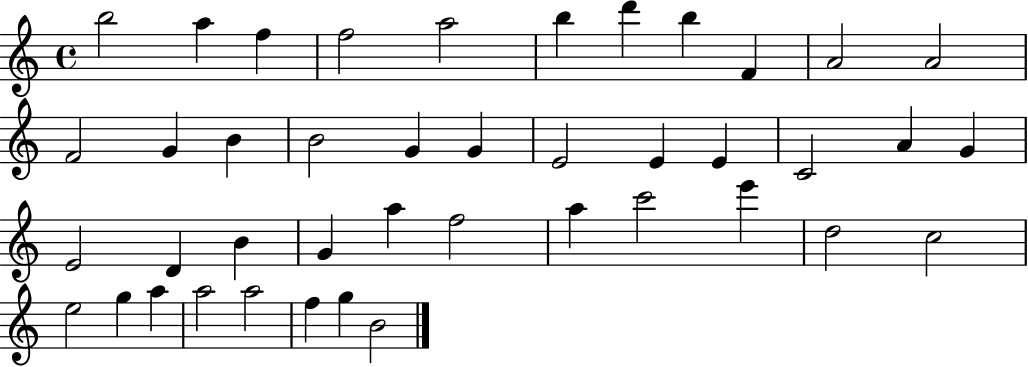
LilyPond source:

{
  \clef treble
  \time 4/4
  \defaultTimeSignature
  \key c \major
  b''2 a''4 f''4 | f''2 a''2 | b''4 d'''4 b''4 f'4 | a'2 a'2 | \break f'2 g'4 b'4 | b'2 g'4 g'4 | e'2 e'4 e'4 | c'2 a'4 g'4 | \break e'2 d'4 b'4 | g'4 a''4 f''2 | a''4 c'''2 e'''4 | d''2 c''2 | \break e''2 g''4 a''4 | a''2 a''2 | f''4 g''4 b'2 | \bar "|."
}